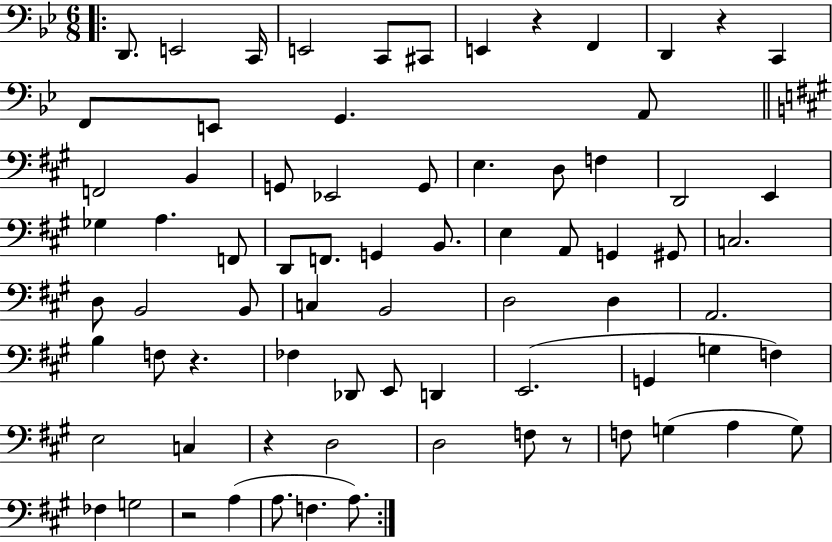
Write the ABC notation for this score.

X:1
T:
M:6/8
L:1/8
K:Bb clef=bass
|: D,,3/2 =E,,4 C,,/2 | =E,,4 C,, ^C,, | =E,,2 z2 F,,2 | D,,2 z2 C,,2 |
F,, =E,, G,,3 A,, ||
K:A clef=bass
=F,,4 B,,2 | =G,, _E,,4 =G,, | E,3 D, =F,2 | D,,4 E,,2 |
_G,2 A,3 =F,, | D,, =F,,3/2 =G,,2 B,,3/2 | E,2 A,, =G,,2 ^G,, | =C,6 |
D, B,,4 B,, | =C,2 B,,4 | D,4 D,2 | A,,6 |
B,2 =F, z3 | _F,2 _D,, E,, =D,,2 | (E,,6 | =G,,2 =G,2 =F,2) |
E,4 =C,2 | z2 D,4 | D,4 =F, z | =F, (=G,2 A,2 =G,) |
_F,2 =G,4 | z4 (A,2 | A,3/2 =F,3 A,3/2) :|